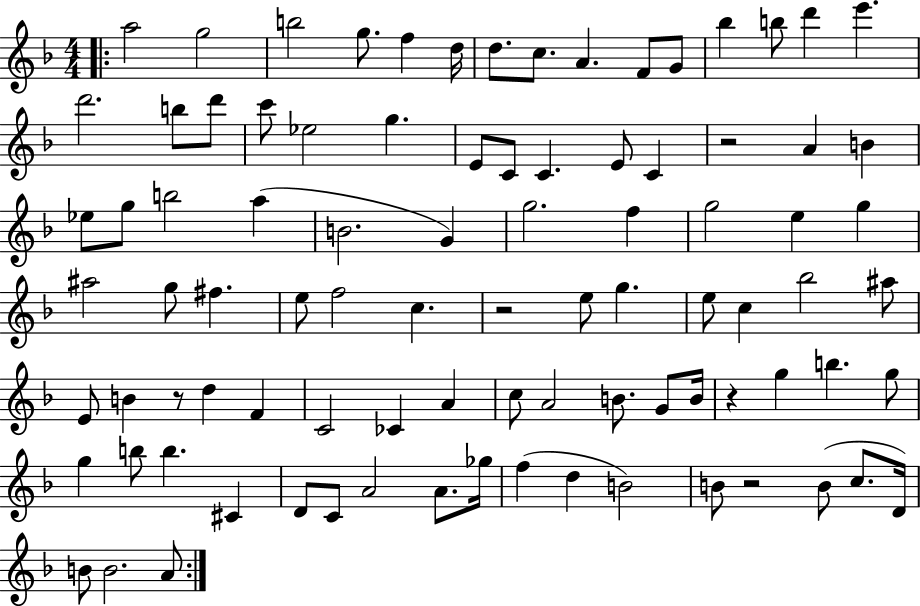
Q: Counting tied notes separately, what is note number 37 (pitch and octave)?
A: G5